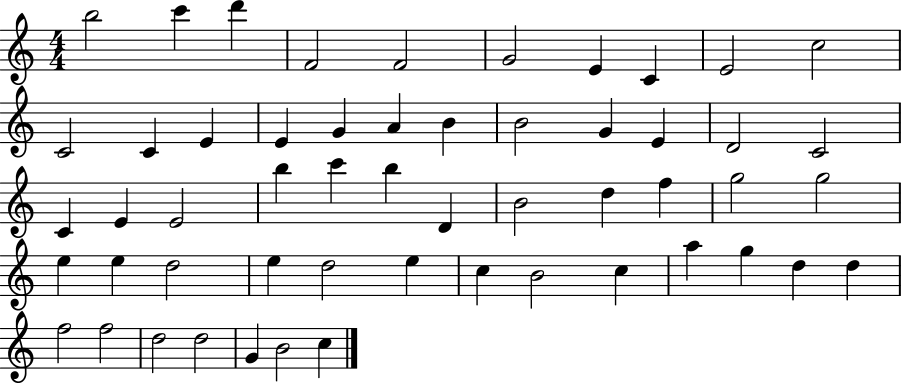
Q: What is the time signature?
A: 4/4